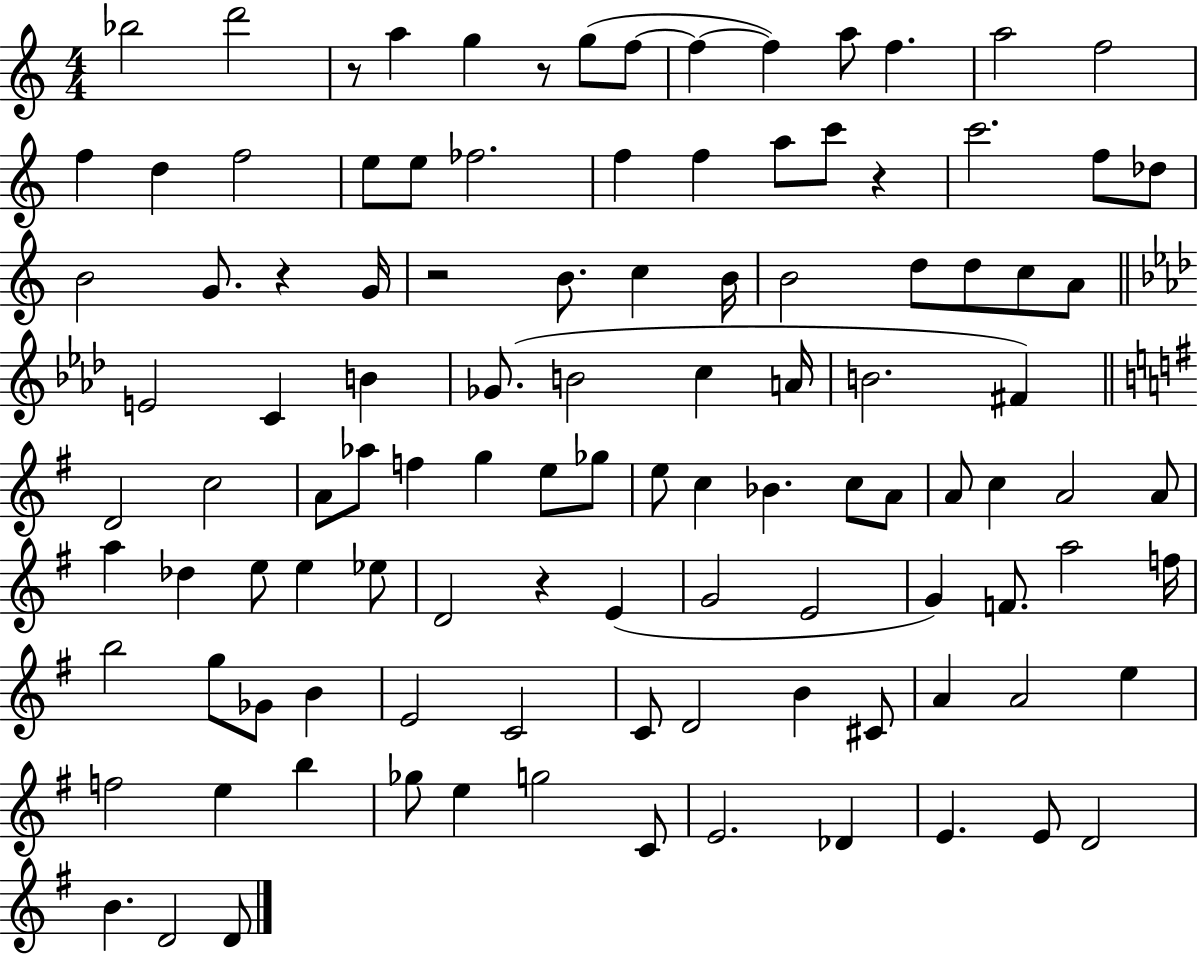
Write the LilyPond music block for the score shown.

{
  \clef treble
  \numericTimeSignature
  \time 4/4
  \key c \major
  bes''2 d'''2 | r8 a''4 g''4 r8 g''8( f''8~ | f''4~ f''4) a''8 f''4. | a''2 f''2 | \break f''4 d''4 f''2 | e''8 e''8 fes''2. | f''4 f''4 a''8 c'''8 r4 | c'''2. f''8 des''8 | \break b'2 g'8. r4 g'16 | r2 b'8. c''4 b'16 | b'2 d''8 d''8 c''8 a'8 | \bar "||" \break \key f \minor e'2 c'4 b'4 | ges'8.( b'2 c''4 a'16 | b'2. fis'4) | \bar "||" \break \key g \major d'2 c''2 | a'8 aes''8 f''4 g''4 e''8 ges''8 | e''8 c''4 bes'4. c''8 a'8 | a'8 c''4 a'2 a'8 | \break a''4 des''4 e''8 e''4 ees''8 | d'2 r4 e'4( | g'2 e'2 | g'4) f'8. a''2 f''16 | \break b''2 g''8 ges'8 b'4 | e'2 c'2 | c'8 d'2 b'4 cis'8 | a'4 a'2 e''4 | \break f''2 e''4 b''4 | ges''8 e''4 g''2 c'8 | e'2. des'4 | e'4. e'8 d'2 | \break b'4. d'2 d'8 | \bar "|."
}